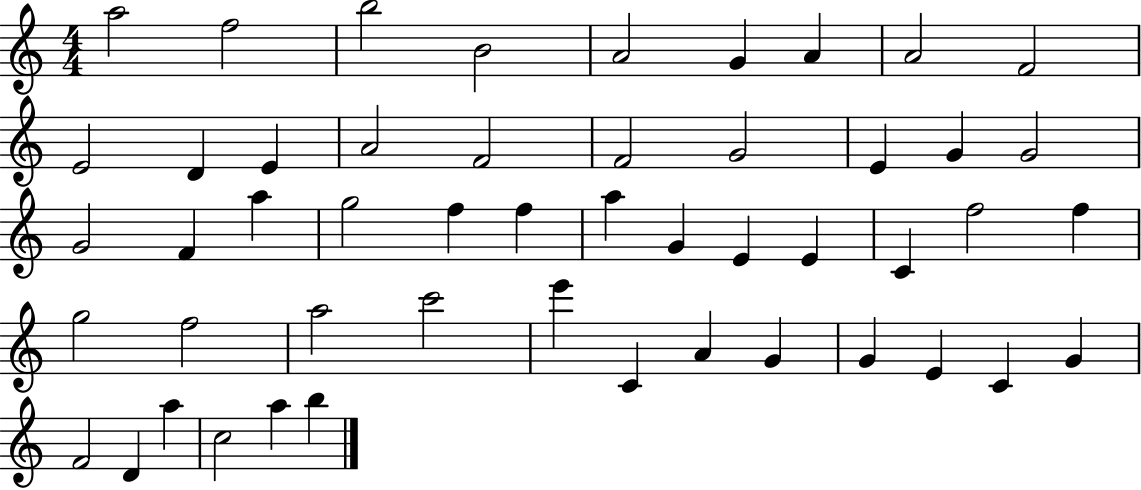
{
  \clef treble
  \numericTimeSignature
  \time 4/4
  \key c \major
  a''2 f''2 | b''2 b'2 | a'2 g'4 a'4 | a'2 f'2 | \break e'2 d'4 e'4 | a'2 f'2 | f'2 g'2 | e'4 g'4 g'2 | \break g'2 f'4 a''4 | g''2 f''4 f''4 | a''4 g'4 e'4 e'4 | c'4 f''2 f''4 | \break g''2 f''2 | a''2 c'''2 | e'''4 c'4 a'4 g'4 | g'4 e'4 c'4 g'4 | \break f'2 d'4 a''4 | c''2 a''4 b''4 | \bar "|."
}